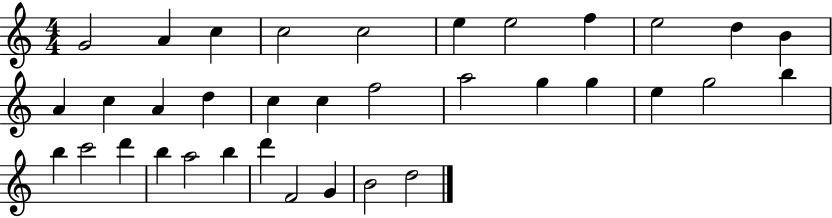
X:1
T:
M:4/4
L:1/8
K:C
G4 A2 c2 | c4 c4 | e2 e4 f2 | e4 d2 B2 |
A2 c2 A2 d2 | c2 c2 f4 | a4 g2 g2 | e2 g4 b2 |
b2 c'4 d'2 | b2 a4 b2 | d'2 F4 G2 | B4 d4 |]